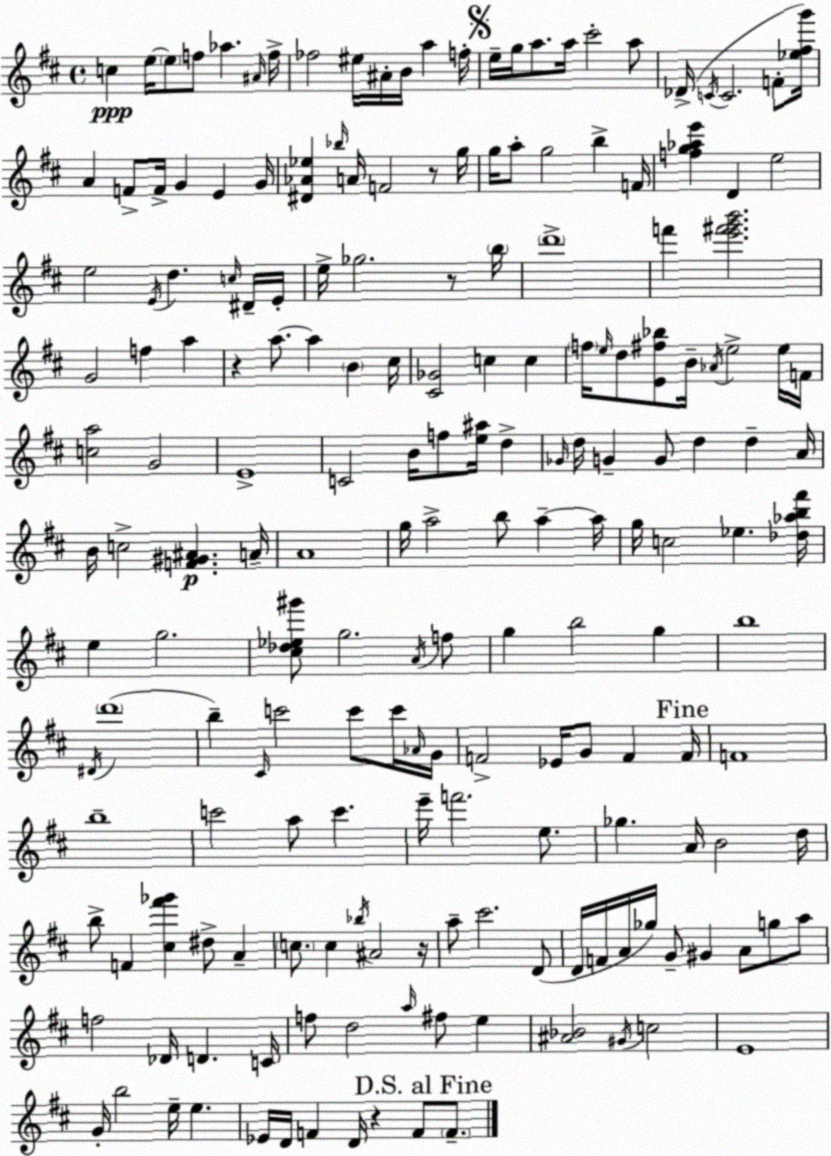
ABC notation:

X:1
T:
M:C
L:1/8
K:D
!ppp!=c2 e/2- e =f _a3 {^A/2} !accent!=f/2 | _f4 ^e/2 .^A/2 B/2 =a2 .=f/2 !segno!| !tenuto!e/2 g/2 a3/2 a/2 .c'4 a | (!accent!_D/2 {/=C/2} =C6 .=F [_e^fg']/2) |
A2 !accent!=F !accent!=F/2 G2 E2 G/2 | [^D_A_e]2 {_b/2} =A/2 =F4 z g/2 | g/2 .a g4 !accent!b2 =F/2 | [=fg_ae']2 D2 e4 |
e4 {/E/2} d3 {=c/2} !tenuto!^D/2 .E/2 | !accent!e/2 _g6 z b/2 | !accent!d'8 | =f'2 [e'^f'g'b']6 |
G4 =f2 a2 | z2 a3/2- a2 B2 c/2 | [C_G]4 =c2 =c2 | =f/2 {e/2} d [E^f_b] !tenuto!=B/2 {/_A/2} !accent!e4 e/2 =F/2 |
[=ca]4 G4 | !accent!E8 | =C4 B/2 =f [e^a]/2 !accent!d2 | {_G/2} d/2 !tenuto!=G2 =G d2 !tenuto!d2 A/2 |
B/2 !accent!=c4 !p![=F^G^A]3 !tenuto!=A/2 | A8 | g/2 !accent!a4 b !tenuto!a2- a/2 | g/2 =c4 _e3 [_d_abf']/2 |
e2 g6 | [c_d_e^g'] =g6 {/A/2} =f | g2 b4 g2 | b8 |
{/^D/2} (=d'8 | !tenuto!b2) {C/2} =c'4 =c' =c'/2 {_A/2} G/2 | !accent!=F4 _E/2 G =F2 =F/2 "^Fine"| =F8 |
!tenuto!b8 | =c'4 a =c'3 | !tenuto!e'/2 =f'6 e3/2 | _g3 A/2 B4 d/2 |
!accent!b =F2 [c^f'_g']2 !accent!^d !tenuto!A2 | =c3/2 =c2 {/_b/2} ^A4 z/2 | !tenuto!a c'6 (D | D/2 =F/2 A/2 _g/2) !tenuto!=G ^G2 A =g a |
=f4 _D/2 =D3 =C/2 | =f d4 {a/2} ^f e2 | [^A_B]4 {/^G/2} =c4 | E8 |
.G/2 b4 !tenuto!e/2 e3 | _E/2 D/2 =F2 D/2 z2 =F !tenuto!=F3/2 "^D.S. al Fine"|]